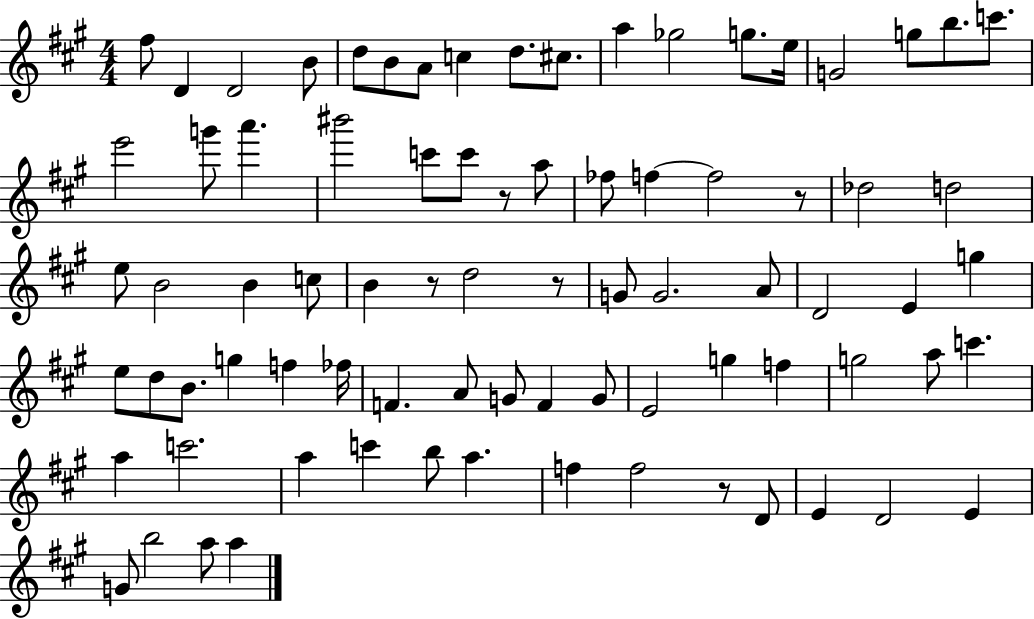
F#5/e D4/q D4/h B4/e D5/e B4/e A4/e C5/q D5/e. C#5/e. A5/q Gb5/h G5/e. E5/s G4/h G5/e B5/e. C6/e. E6/h G6/e A6/q. B#6/h C6/e C6/e R/e A5/e Fb5/e F5/q F5/h R/e Db5/h D5/h E5/e B4/h B4/q C5/e B4/q R/e D5/h R/e G4/e G4/h. A4/e D4/h E4/q G5/q E5/e D5/e B4/e. G5/q F5/q Fb5/s F4/q. A4/e G4/e F4/q G4/e E4/h G5/q F5/q G5/h A5/e C6/q. A5/q C6/h. A5/q C6/q B5/e A5/q. F5/q F5/h R/e D4/e E4/q D4/h E4/q G4/e B5/h A5/e A5/q